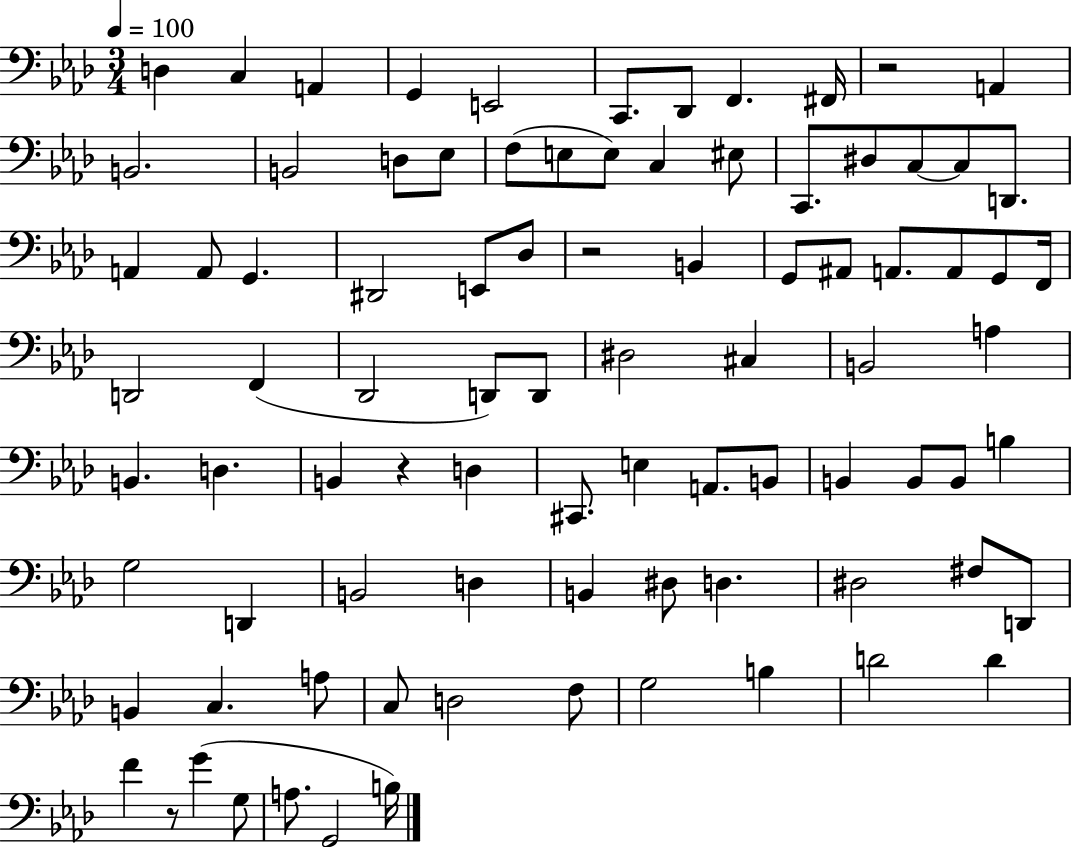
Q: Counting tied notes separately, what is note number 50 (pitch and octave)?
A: D3